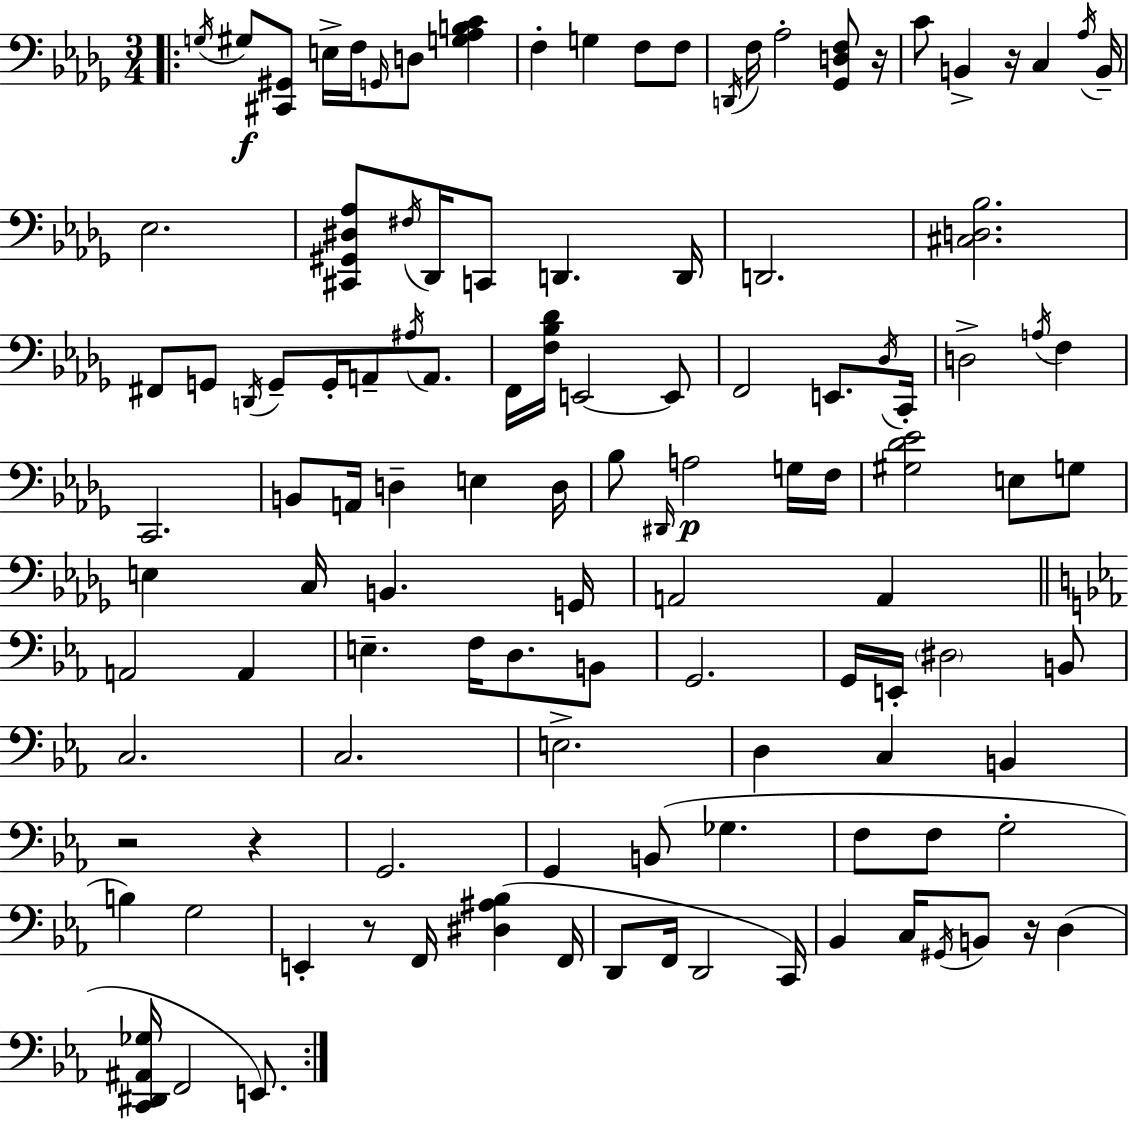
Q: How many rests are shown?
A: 6